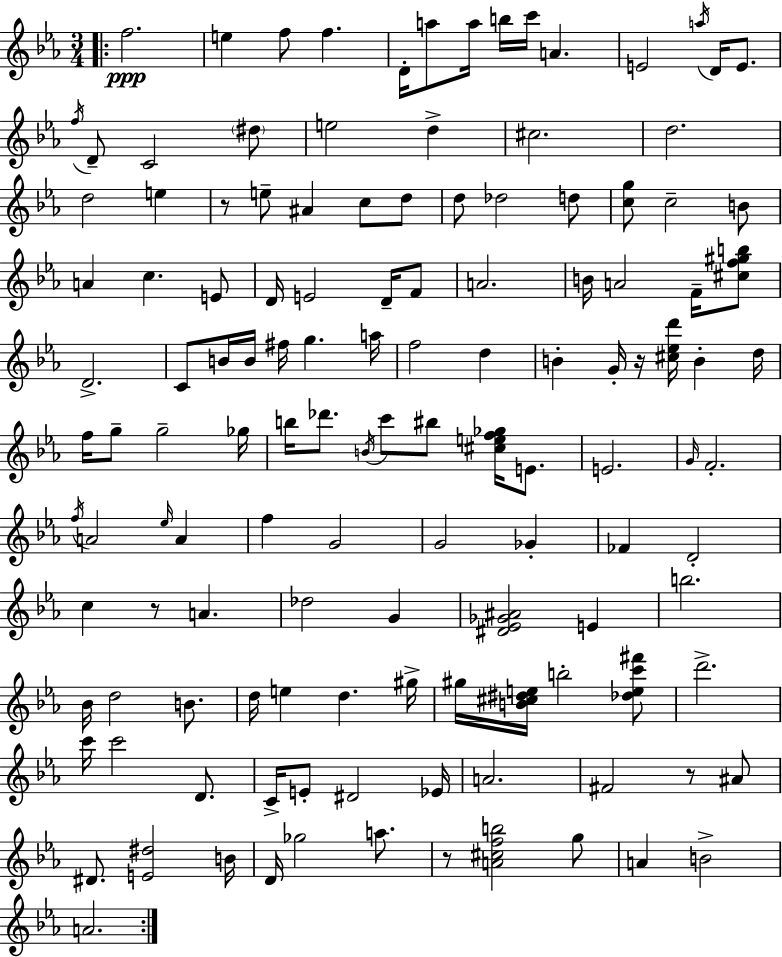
F5/h. E5/q F5/e F5/q. D4/s A5/e A5/s B5/s C6/s A4/q. E4/h {A5/s} D4/s E4/e. {F5/s} D4/e C4/h D#5/e E5/h D5/q C#5/h. D5/h. D5/h E5/q R/e E5/e A#4/q C5/e D5/e D5/e Db5/h D5/e [C5,G5]/e C5/h B4/e A4/q C5/q. E4/e D4/s E4/h D4/s F4/e A4/h. B4/s A4/h F4/s [C#5,F5,G#5,B5]/e D4/h. C4/e B4/s B4/s F#5/s G5/q. A5/s F5/h D5/q B4/q G4/s R/s [C#5,Eb5,D6]/s B4/q D5/s F5/s G5/e G5/h Gb5/s B5/s Db6/e. {B4/s} C6/e B#5/e [C#5,E5,F5,Gb5]/s E4/e. E4/h. {G4/s} F4/h. {F5/s} A4/h {Eb5/s} A4/q F5/q G4/h G4/h Gb4/q Fb4/q D4/h C5/q R/e A4/q. Db5/h G4/q [D#4,Eb4,Gb4,A#4]/h E4/q B5/h. Bb4/s D5/h B4/e. D5/s E5/q D5/q. G#5/s G#5/s [B4,C#5,D#5,E5]/s B5/h [Db5,E5,C6,F#6]/e D6/h. C6/s C6/h D4/e. C4/s E4/e D#4/h Eb4/s A4/h. F#4/h R/e A#4/e D#4/e. [E4,D#5]/h B4/s D4/s Gb5/h A5/e. R/e [A4,C#5,F5,B5]/h G5/e A4/q B4/h A4/h.